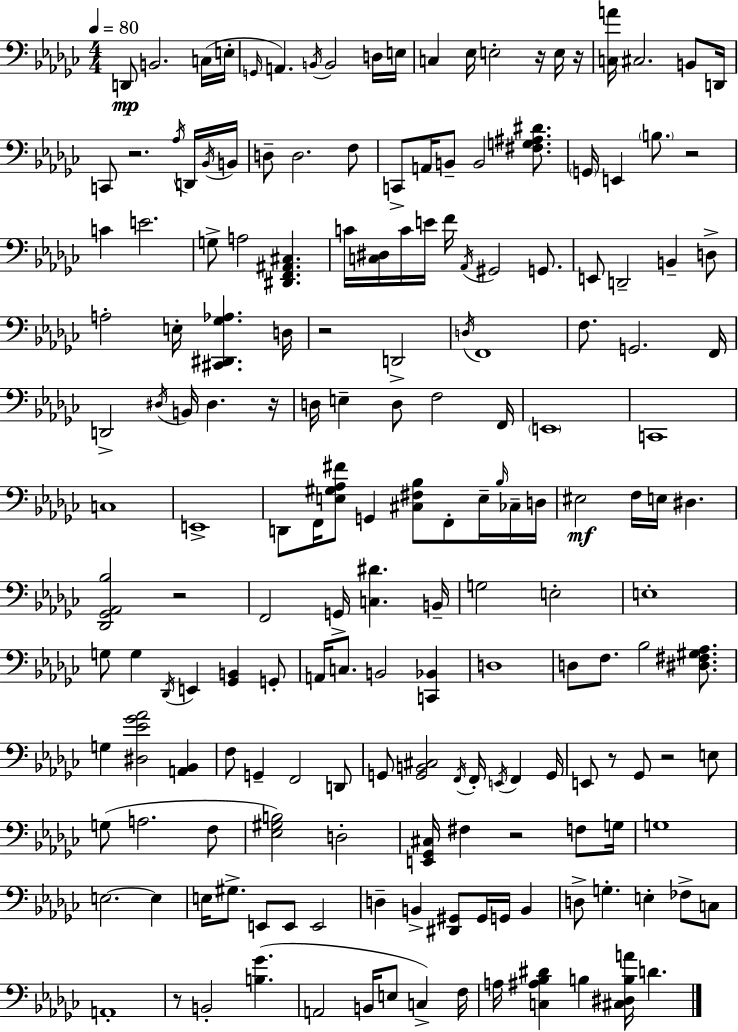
D2/e B2/h. C3/s E3/s {G2/s} A2/q. {B2/s} B2/h D3/s E3/s C3/q Eb3/s E3/h R/s E3/s R/s [C3,A4]/s C#3/h. B2/e D2/s C2/e R/h. {Ab3/s} D2/s {Bb2/s} B2/s D3/e D3/h. F3/e C2/e A2/s B2/e B2/h [F#3,G3,A#3,D#4]/e. G2/s E2/q B3/e. R/h C4/q E4/h. G3/e A3/h [D#2,F2,A#2,C#3]/q. C4/s [C3,D#3]/s C4/s E4/s F4/s {Ab2/s} G#2/h G2/e. E2/e D2/h B2/q D3/e A3/h E3/s [C#2,D#2,Gb3,Ab3]/q. D3/s R/h D2/h {D3/s} F2/w F3/e. G2/h. F2/s D2/h {D#3/s} B2/s D#3/q. R/s D3/s E3/q D3/e F3/h F2/s E2/w C2/w C3/w E2/w D2/e F2/s [E3,G#3,Ab3,F#4]/e G2/q [C#3,F#3,Bb3]/e F2/e E3/s {Bb3/s} Cb3/s D3/s E#3/h F3/s E3/s D#3/q. [Db2,Gb2,Ab2,Bb3]/h R/h F2/h G2/s [C3,D#4]/q. B2/s G3/h E3/h E3/w G3/e G3/q {Db2/s} E2/q [Gb2,B2]/q G2/e A2/s C3/e. B2/h [C2,Bb2]/q D3/w D3/e F3/e. Bb3/h [D#3,F#3,G#3,Ab3]/e. G3/q [D#3,Eb4,Gb4,Ab4]/h [A2,Bb2]/q F3/e G2/q F2/h D2/e G2/e [G2,B2,C#3]/h {F2/s} F2/s {E2/s} F2/q G2/s E2/e R/e Gb2/e R/h E3/e G3/e A3/h. F3/e [Eb3,G#3,B3]/h D3/h [E2,Gb2,C#3]/s F#3/q R/h F3/e G3/s G3/w E3/h. E3/q E3/s G#3/e. E2/e E2/e E2/h D3/q B2/q [D#2,G#2]/e G#2/s G2/s B2/q D3/e G3/q. E3/q Fb3/e C3/e A2/w R/e B2/h [B3,Gb4]/q. A2/h B2/s E3/e C3/q F3/s A3/s [C3,A#3,Bb3,D#4]/q B3/q [C#3,D#3,B3,A4]/s D4/q.